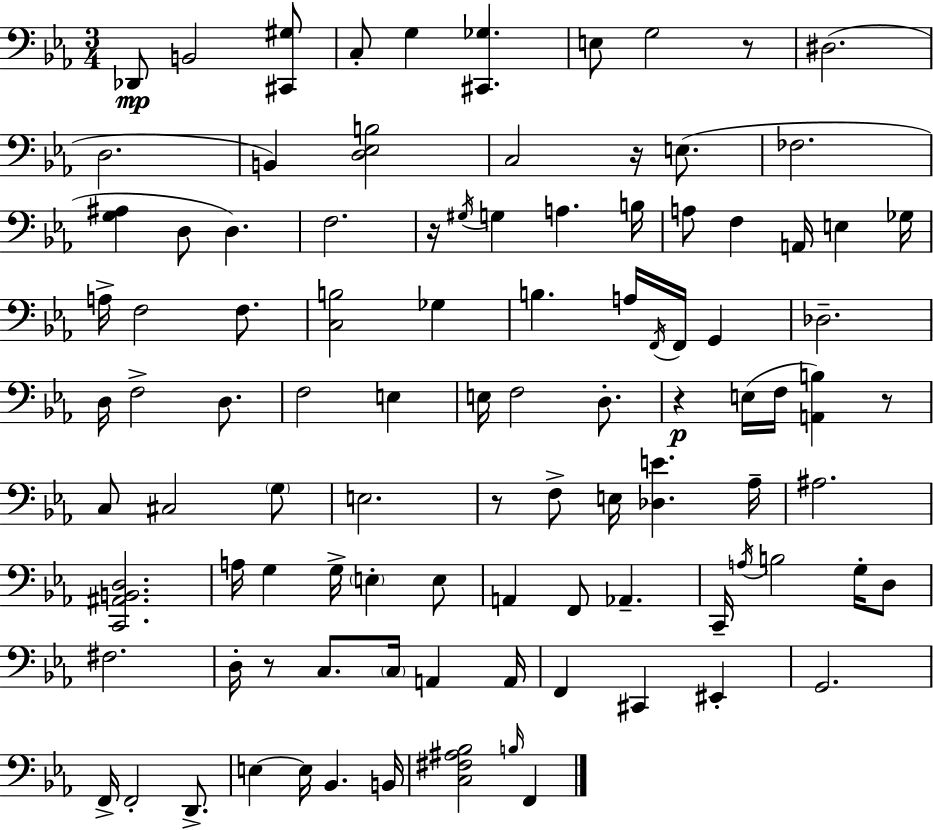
Db2/e B2/h [C#2,G#3]/e C3/e G3/q [C#2,Gb3]/q. E3/e G3/h R/e D#3/h. D3/h. B2/q [D3,Eb3,B3]/h C3/h R/s E3/e. Fb3/h. [G3,A#3]/q D3/e D3/q. F3/h. R/s {G#3/s} G3/q A3/q. B3/s A3/e F3/q A2/s E3/q Gb3/s A3/s F3/h F3/e. [C3,B3]/h Gb3/q B3/q. A3/s {F2/s} F2/s G2/q Db3/h. D3/s F3/h D3/e. F3/h E3/q E3/s F3/h D3/e. R/q E3/s F3/s [A2,B3]/q R/e C3/e C#3/h G3/e E3/h. R/e F3/e E3/s [Db3,E4]/q. Ab3/s A#3/h. [C2,A#2,B2,D3]/h. A3/s G3/q G3/s E3/q E3/e A2/q F2/e Ab2/q. C2/s {A3/s} B3/h G3/s D3/e F#3/h. D3/s R/e C3/e. C3/s A2/q A2/s F2/q C#2/q E#2/q G2/h. F2/s F2/h D2/e. E3/q E3/s Bb2/q. B2/s [C3,F#3,A#3,Bb3]/h {B3/s} F2/q